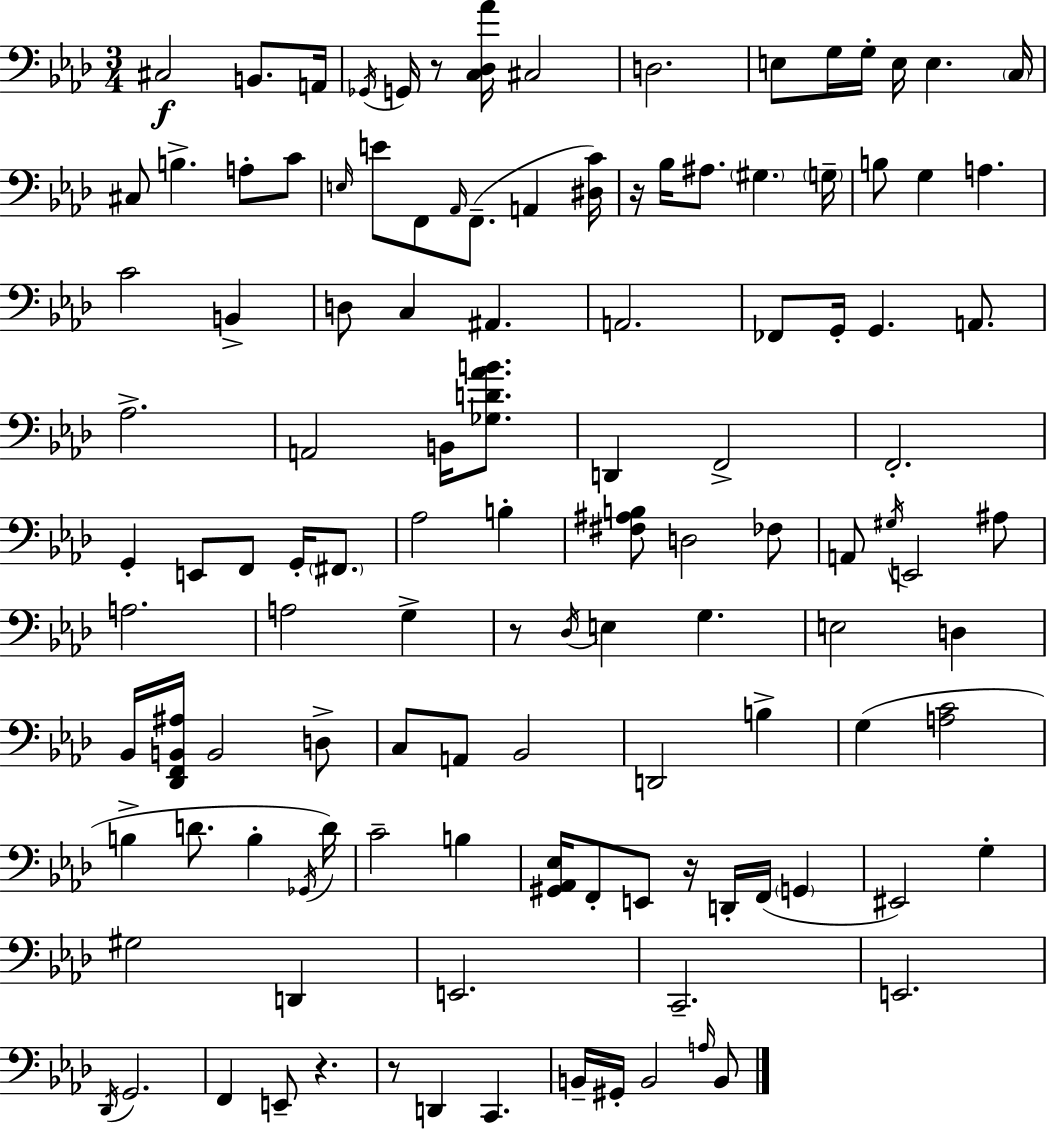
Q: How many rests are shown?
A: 6